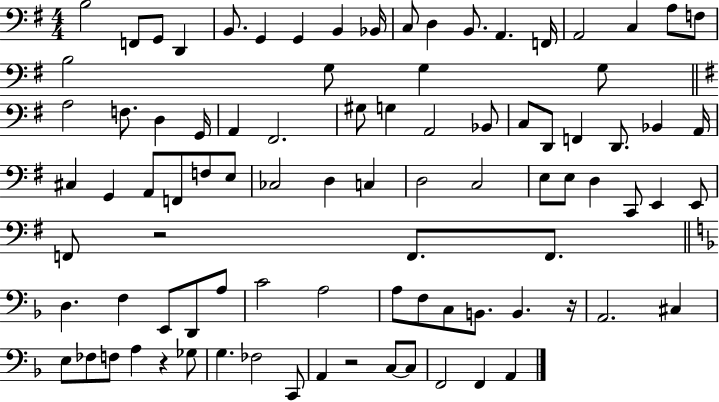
X:1
T:
M:4/4
L:1/8
K:G clef=bass
B,4 =F,, G,, D,,2 | B,,3/2 G,,2 G,,2 B,,2 _B,,/2 | C, D,2 B,,3/2 A,,3 =F,,/2 | A,,4 C,2 A, =F, |
B,4 G, G,2 G, ||
K:G clef=bass
A,4 =F,3/2 D,2 G,,/2 | A,,2 F,,6 | ^G, =G,2 A,,4 _B,, | C, D,, =F,,2 D,,3/2 _B,,2 A,,/2 |
^C,2 G,,2 A,, =F,, =F, E, | _C,4 D,2 =C,2 | D,4 C,4 | E, E, D,2 C,, E,,2 E,, |
=F,, z4 =F,,3/2 =F,,3/2 ||
K:Dm clef=bass
D,3 F,2 E,, D,, A, | C4 A,4 | A, F, C, =B,,3/2 =B,,3 z/2 | A,,6 ^C,2 |
E, _F, =F, A,2 z2 _G, | G,3 _F,4 C,, | A,,2 z4 C,- C, | F,,4 F,,2 A,,2 |]